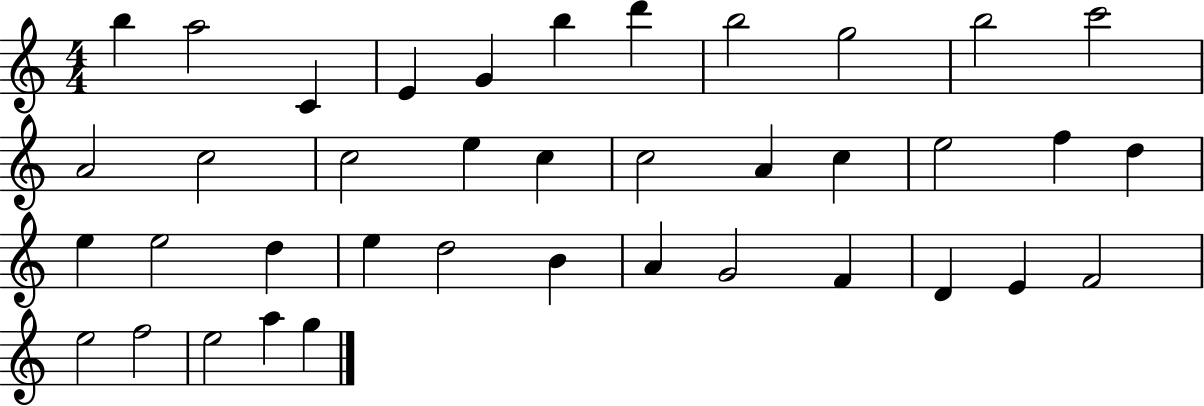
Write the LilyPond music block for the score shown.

{
  \clef treble
  \numericTimeSignature
  \time 4/4
  \key c \major
  b''4 a''2 c'4 | e'4 g'4 b''4 d'''4 | b''2 g''2 | b''2 c'''2 | \break a'2 c''2 | c''2 e''4 c''4 | c''2 a'4 c''4 | e''2 f''4 d''4 | \break e''4 e''2 d''4 | e''4 d''2 b'4 | a'4 g'2 f'4 | d'4 e'4 f'2 | \break e''2 f''2 | e''2 a''4 g''4 | \bar "|."
}